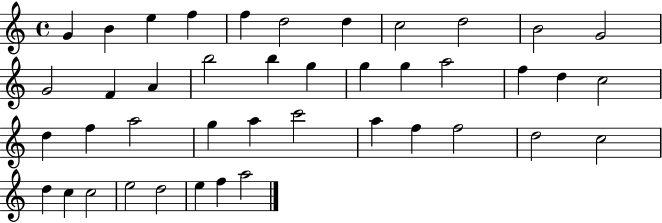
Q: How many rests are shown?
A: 0